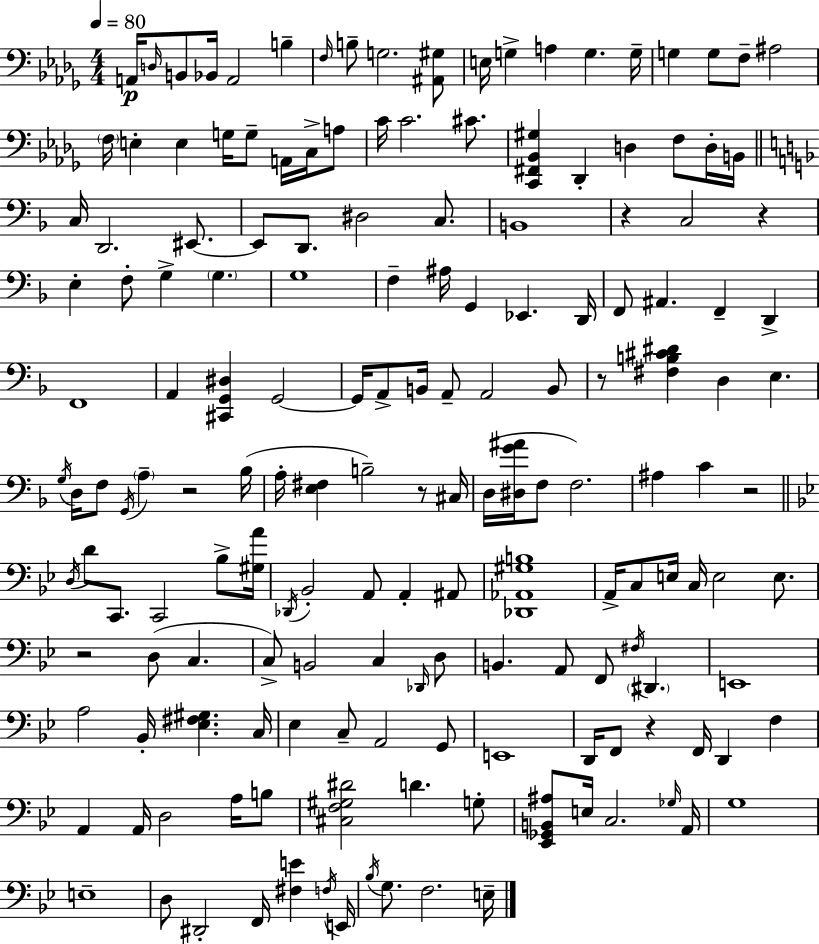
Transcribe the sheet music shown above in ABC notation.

X:1
T:
M:4/4
L:1/8
Q:1/4=80
K:Bbm clef=bass
!p!=A,,/2 {=D,/2} =B,, _B,,/2 =A,,4 !tenuto!=B,2 | {F,/2} !tenuto!=B, =G,6 [^A,,^G,] | =E,/2 !accent!=G,2 =A,2 =G,3 !tenuto!=G,/2 | =G,2 =G, !tenuto!F, ^A,4 |
F,/2 .=E,2 =E,2 =G,/2 !tenuto!=G, =A,,/2 !accent!C,/2 =A, | C/2 C6 ^C3/2 | [C,,^F,,B,,^G,]2 .D,,2 =D,2 =F, .=D,/2 =B,,/2 ||
K:F clef=bass
C,/2 D,,6 ^E,,3/2- | ^E,, D,,3/2 ^D,4 C,3/2 | =B,,8 | z2 C,4 z2 |
.E,2 .F, !accent!G,2 G,3 | G,8 | !tenuto!F,2 ^A,/2 G,,2 _E,,3 D,,/2 | F,, ^A,,3 !tenuto!F,,2 !accent!D,,2 |
F,,8 | A,,2 [^C,,G,,^D,]2 G,,4- | G,,/2 !accent!A,, =B,,/2 !tenuto!A,, A,,4 =B,, | z [^F,=B,^C^D]2 =D,2 E,3 |
{/G,/2} D,/2 F, {/G,,/2} !tenuto!A,2 z4 (B,/2 | .A,/2 [E,^F,]2 !tenuto!=B,4) z ^C,/2 | (D,/2 [^D,G^A]/2 F, F,6) | ^A,2 C2 z4 ||
K:Gm clef=bass
{/D,/2} D C,,3/2 C,,4 !accent!B, [^G,A]/2 | {/_D,,/2} .B,,4 A,, .A,,2 ^A,, | [_D,,_A,,^G,=B,]8 | !accent!A,,/2 C, =E,/2 C,/2 =E,4 =E,3/2 |
z4 (D, C,3 | !accent!C,) =B,,4 C,2 {_D,,/2} =D, | =B,,3 A,, F,, {/^F,/2} ^D,,3 | =E,,8 |
A,4 .B,,/2 [E,^F,^G,]3 C,/2 | E,2 !tenuto!C, A,,4 G,, | =E,,8 | D,,/2 F,, z2 F,,/2 D,,2 F,2 |
A,,2 A,,/2 D,4 A,/2 =B, | [^C,F,^G,^D]4 =D3 .=G, | [E,,_G,,=B,,^A,] =E,/2 C,6 {_G,/2} =A,,/2 | G,8 |
!tenuto!=E,8 | D, .^D,,4 F,,/2 [^F,=E]2 {/=F,/2} =E,,/2 | {/B,/2} G,3/2 F,6 !tenuto!=E,/2 |]